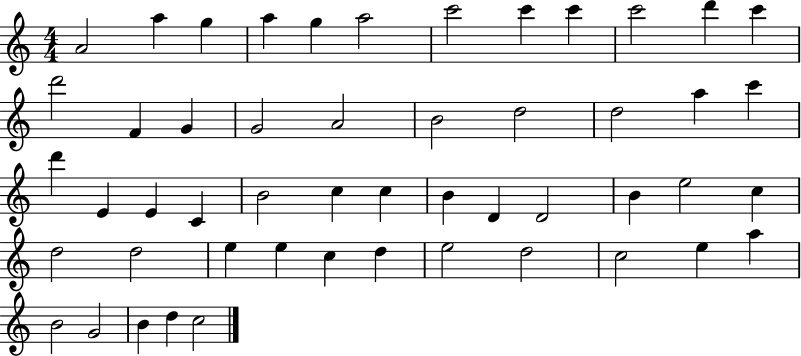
A4/h A5/q G5/q A5/q G5/q A5/h C6/h C6/q C6/q C6/h D6/q C6/q D6/h F4/q G4/q G4/h A4/h B4/h D5/h D5/h A5/q C6/q D6/q E4/q E4/q C4/q B4/h C5/q C5/q B4/q D4/q D4/h B4/q E5/h C5/q D5/h D5/h E5/q E5/q C5/q D5/q E5/h D5/h C5/h E5/q A5/q B4/h G4/h B4/q D5/q C5/h